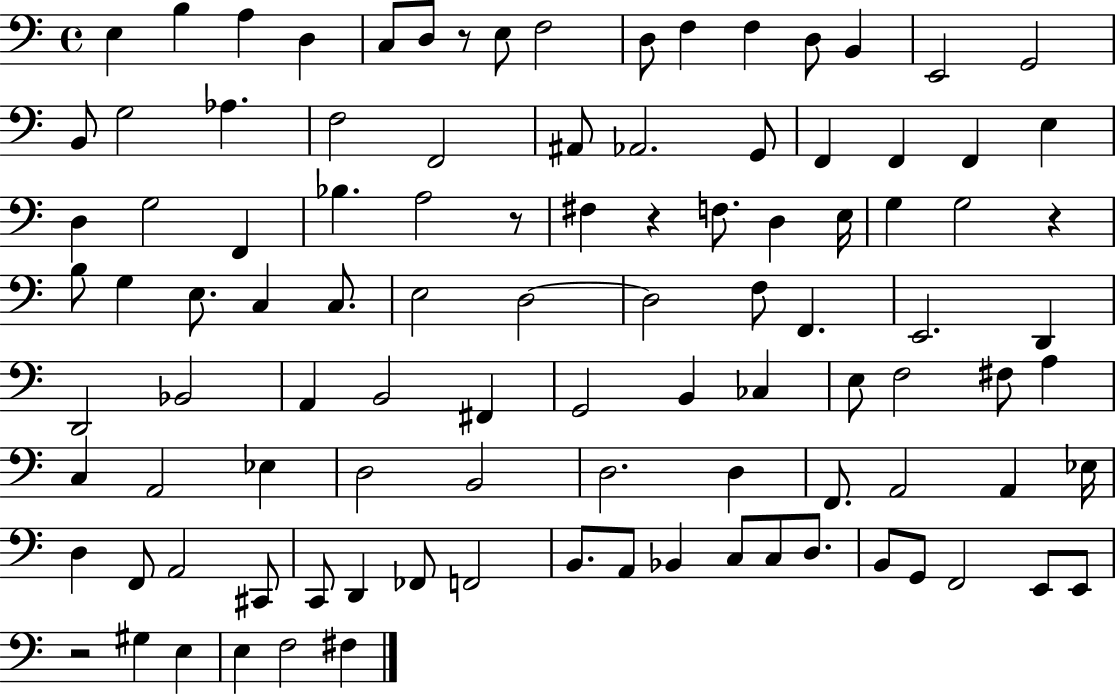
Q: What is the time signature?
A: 4/4